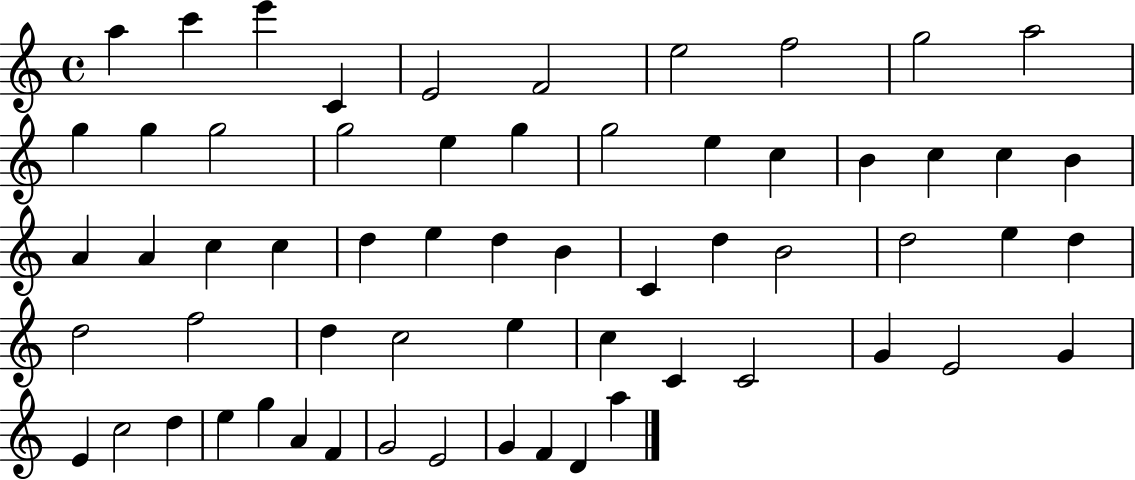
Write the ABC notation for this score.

X:1
T:
M:C
L:1/8
K:C
a2 c'2 e'2 C2 | E4 F4 | e4 f4 | g4 a4 |
g2 g2 g4 | g4 e2 g2 | g4 e2 c2 | B2 c2 c2 B2 |
A2 A2 c2 c2 | d2 e2 d2 B2 | C2 d2 B4 | d4 e2 d2 |
d4 f4 | d2 c4 e2 | c2 C2 C4 | G2 E4 G2 |
E2 c4 d2 | e2 g2 A2 F2 | G4 E4 | G2 F2 D2 a2 |]